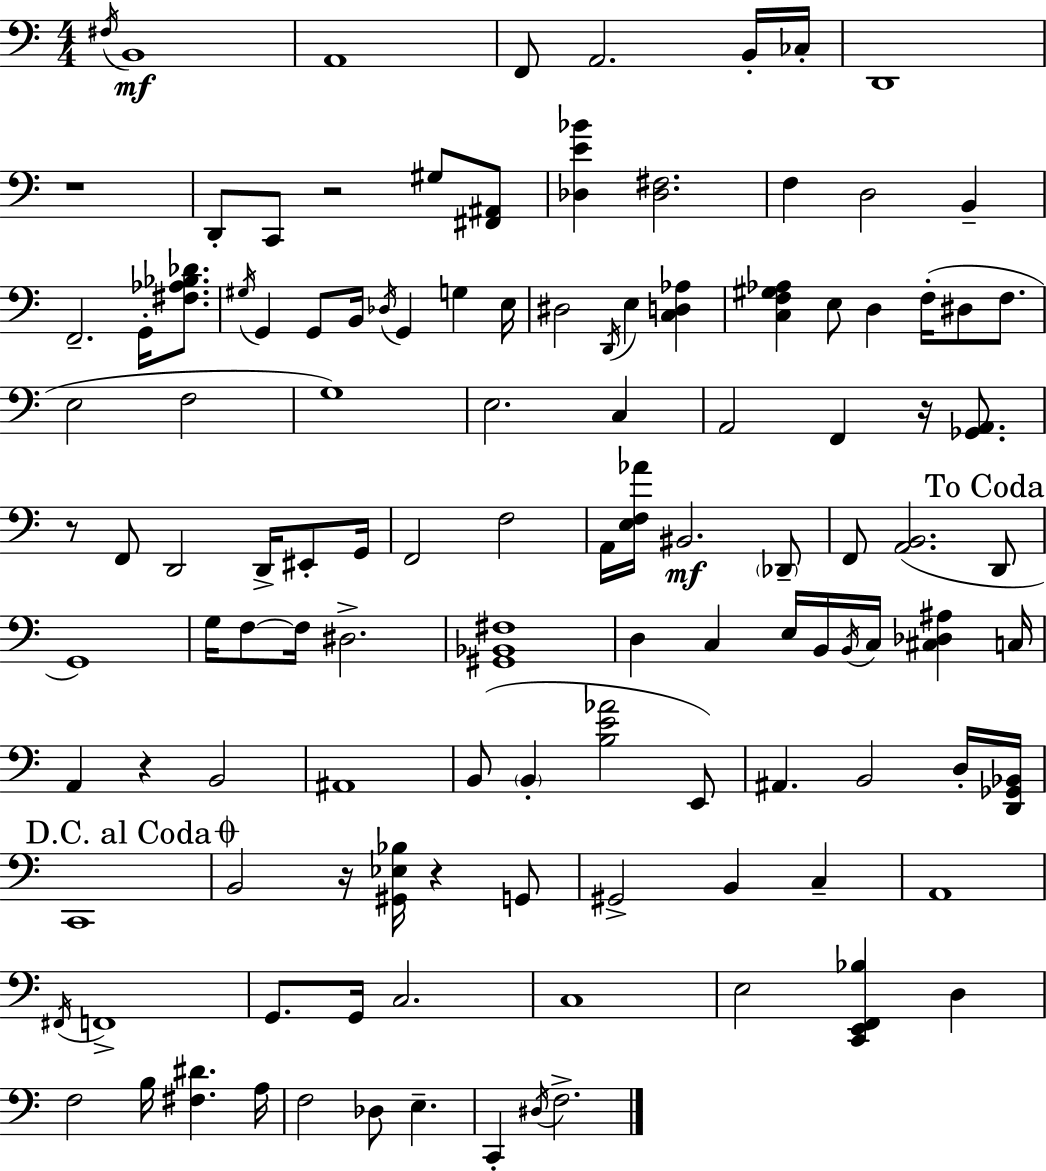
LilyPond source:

{
  \clef bass
  \numericTimeSignature
  \time 4/4
  \key a \minor
  \acciaccatura { fis16 }\mf b,1 | a,1 | f,8 a,2. b,16-. ces16-. | d,1 | \break r1 | d,8-. c,8 r2 gis8 <fis, ais,>8 | <des e' bes'>4 <des fis>2. | f4 d2 b,4-- | \break f,2.-- g,16-. <fis aes bes des'>8. | \acciaccatura { gis16 } g,4 g,8 b,16 \acciaccatura { des16 } g,4 g4 e16 | dis2 \acciaccatura { d,16 } e4 <c d aes>4 | <c f gis aes>4 e8 d4 f16-.( dis8 f8. | \break e2 f2 | g1) | e2. c4 | a,2 f,4 r16 <ges, a,>8. | \break r8 f,8 d,2 d,16-> eis,8-. g,16 | f,2 f2 | a,16 <e f aes'>16 bis,2.\mf \parenthesize des,8-- | f,8 <a, b,>2.( d,8 | \break \once \override Score.RehearsalMark.break-visibility = #begin-of-line-invisible \once \override Score.RehearsalMark.self-alignment-X = #RIGHT \mark "To Coda" g,1) | g16 f8~ f16 dis2.-> | <gis, bes, fis>1 | d4 c4 e16 b,16 \acciaccatura { b,16 } c16 <cis des ais>4 c16 | \break a,4 r4 b,2 | ais,1 | b,8( \parenthesize b,4-. <b e' aes'>2 e,8) | ais,4. b,2 d16-. <d, ges, bes,>16 | \break c,1 | \once \override Score.RehearsalMark.break-visibility = #begin-of-line-invisible \once \override Score.RehearsalMark.self-alignment-X = #RIGHT \mark "D.C. al Coda" <>^\markup { \musicglyph "scripts.coda" } b,2 r16 <gis, ees bes>16 r4 g,8 | gis,2-> b,4 c4-- | a,1 | \break \acciaccatura { fis,16 } f,1-> | g,8. g,16 c2. | c1 | e2 <c, e, f, bes>4 d4 | \break f2 b16 <fis dis'>4. a16 | f2 des8 e4.-- | c,4-. \acciaccatura { dis16 } f2.-> | \bar "|."
}